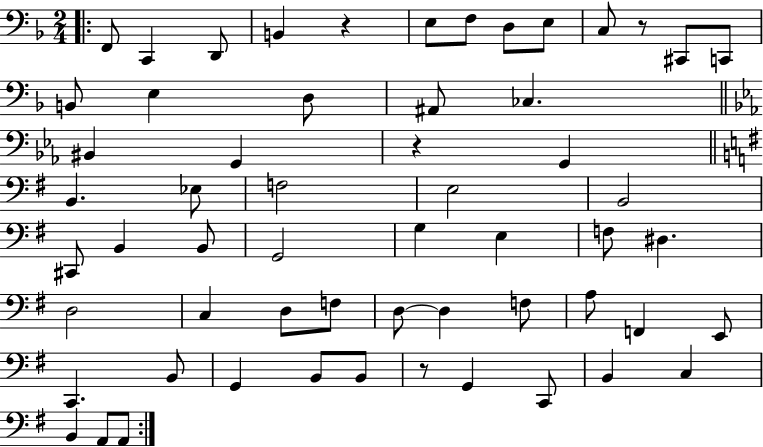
X:1
T:
M:2/4
L:1/8
K:F clef=bass
|: F,, C,,2 D,, | =B,,2 z2 | E, F, D, E, | C, z ^C,, =C,, |
=B,, E,2 D, | ^A,, _C,3 ||
K:Eb clef=bass
^B,,2 G,,2 | z2 G,,2 ||
K:G clef=bass
B,,3 _E, | =F,4 | E,4 | B,,4 |
^C,, B,,2 B,, | G,,4 | G,2 E,2 | =F, ^D,3 |
D,4 | C,2 D, =F, | D,- D,2 =F, | A, =F,,2 E,, |
C,,3 B,, | G,,2 B,, B,, | z G,,2 C,, | B,,2 C,2 |
B,,2 A,, A,, :|